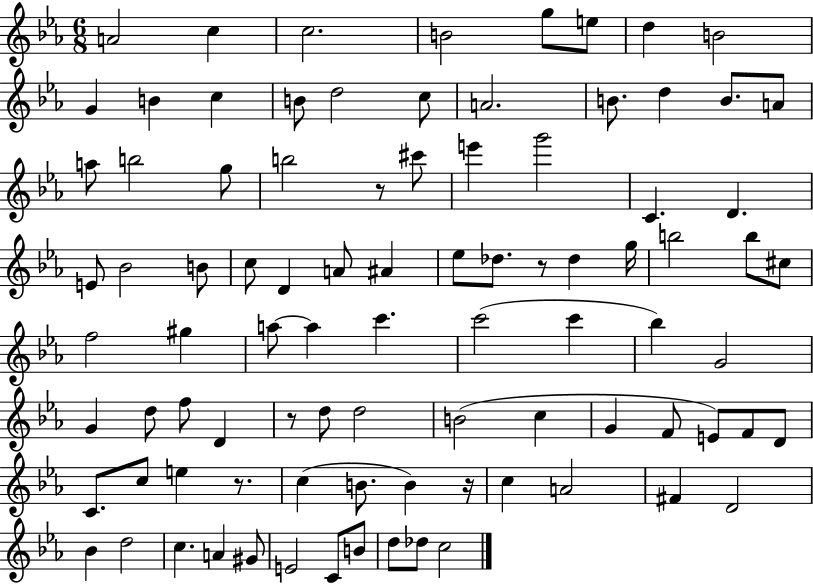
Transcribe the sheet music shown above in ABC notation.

X:1
T:
M:6/8
L:1/8
K:Eb
=A4 c2 | c6 | =B4 g =e | d2 =B4 |
G2 =B2 c2 | =B d4 c | =A6 | =B3/2 d2 =B3/2 =A |
=a =b4 g | =b4 z ^c' | =e'2 g'4 | C3 D3 |
=E B4 =B | c D2 =A ^A2 | e _d3/2 z _d2 g/2 | =b4 =b ^c |
f4 ^g2 | =a- =a2 c'3 | (c'4 c'2 | b2) G4 |
G2 d f D2 | z d d4 | (=B4 c2 | G2 F =E) F D |
C3/2 c =e2 z3/2 | (c2 =B3/2 =B2) z/2 | c2 =A4 | ^F2 D4 |
B2 d4 | c3 =A2 ^G | =E4 C =B | d _d c4 |]